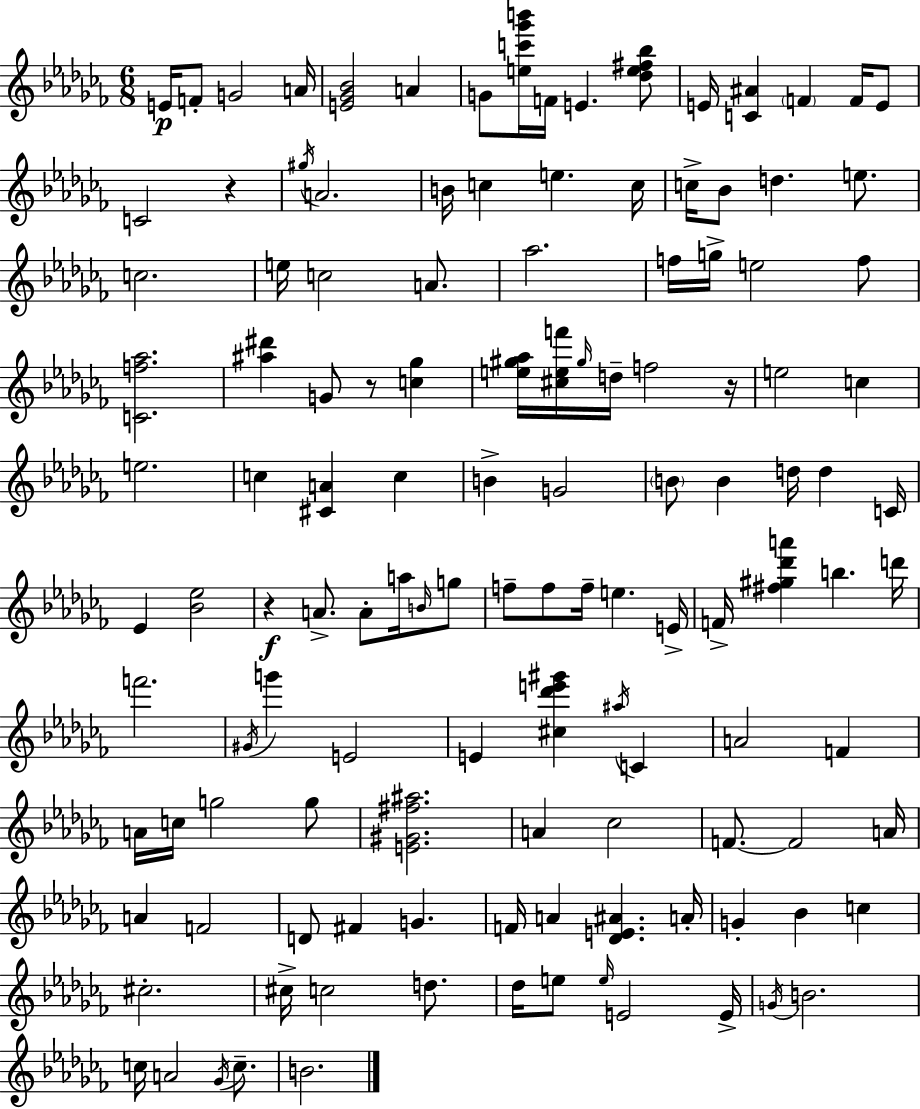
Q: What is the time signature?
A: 6/8